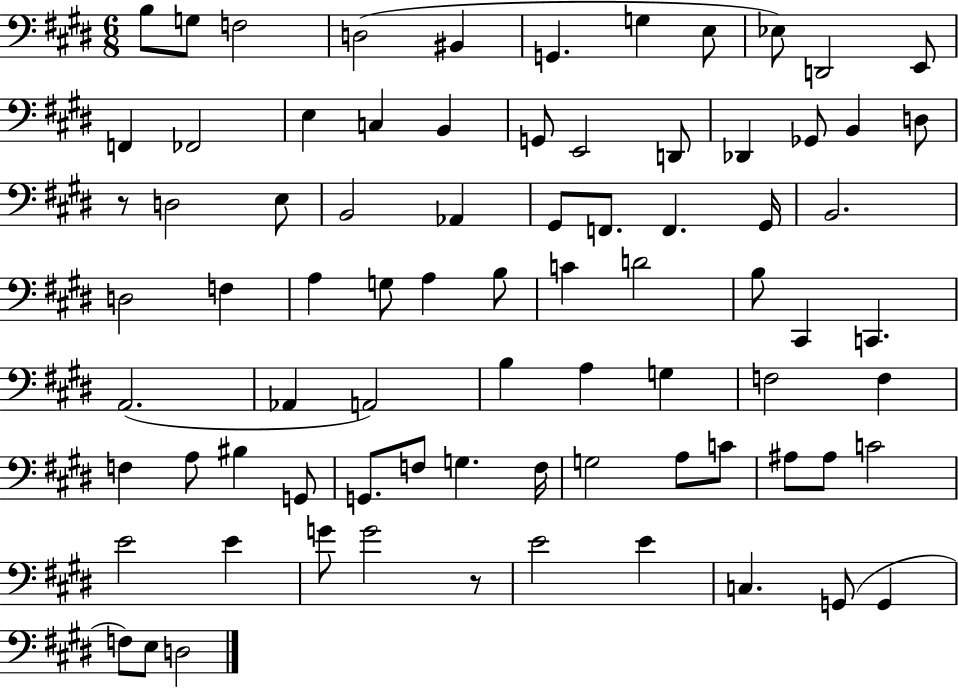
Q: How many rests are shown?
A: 2